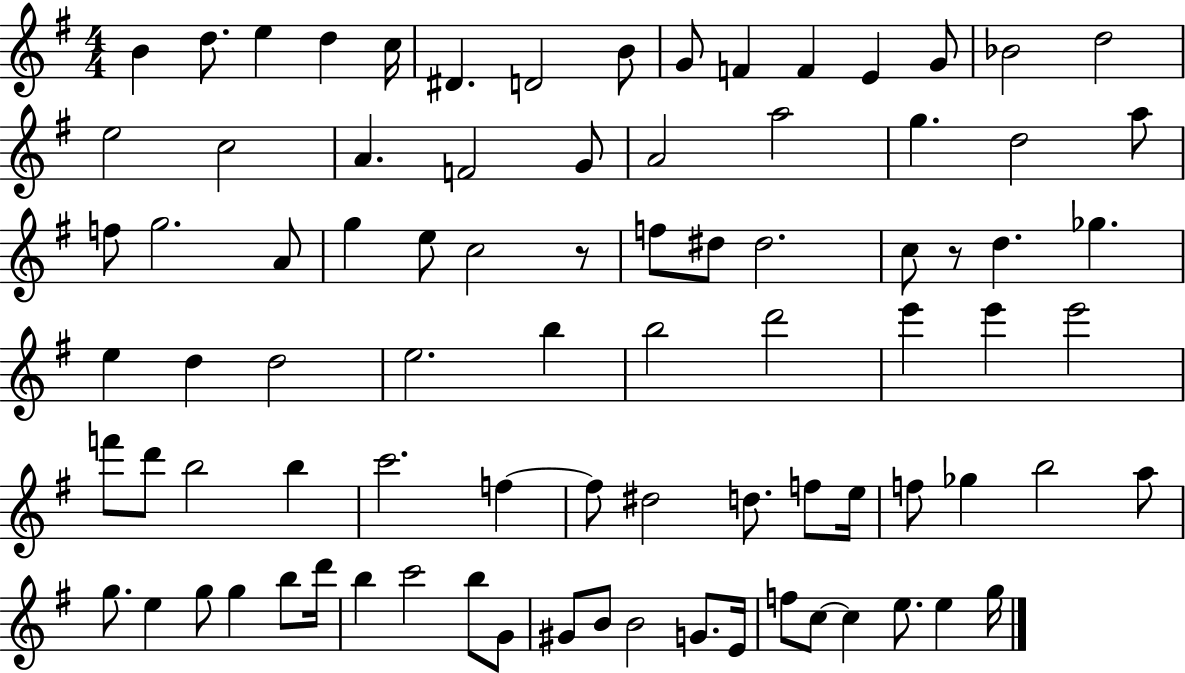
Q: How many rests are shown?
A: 2